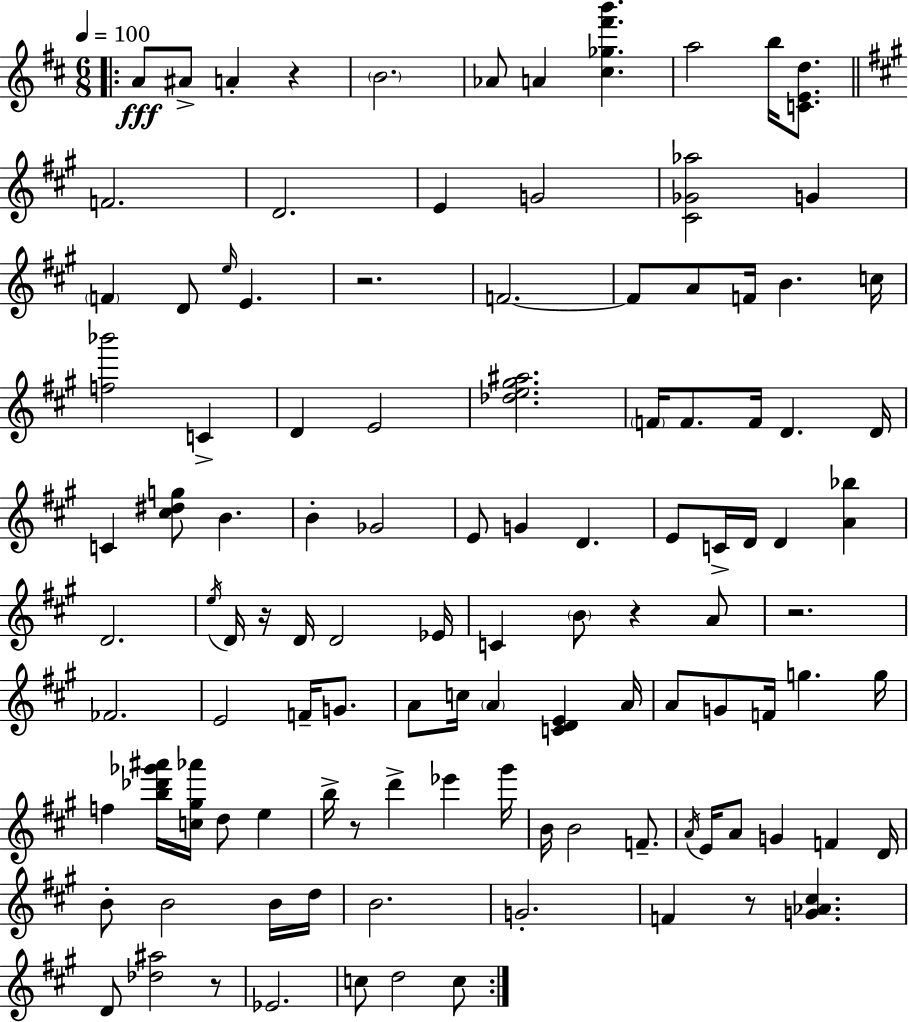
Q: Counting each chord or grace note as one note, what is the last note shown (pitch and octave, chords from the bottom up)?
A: C5